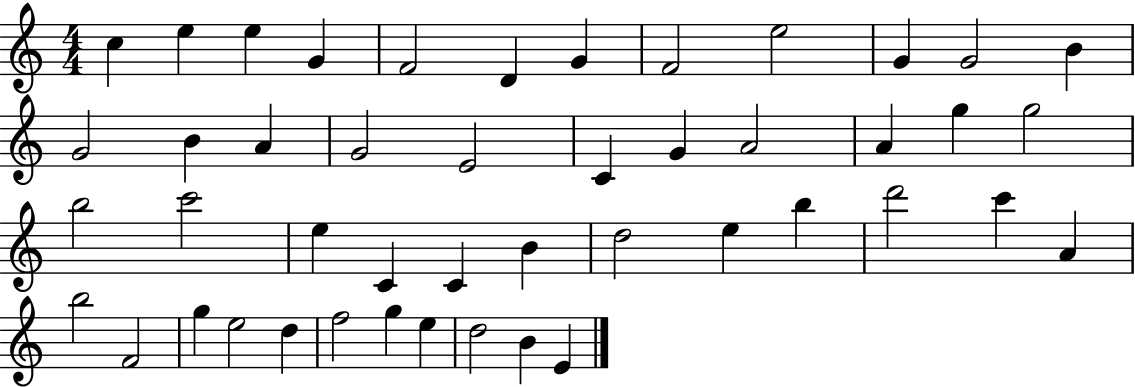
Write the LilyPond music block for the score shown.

{
  \clef treble
  \numericTimeSignature
  \time 4/4
  \key c \major
  c''4 e''4 e''4 g'4 | f'2 d'4 g'4 | f'2 e''2 | g'4 g'2 b'4 | \break g'2 b'4 a'4 | g'2 e'2 | c'4 g'4 a'2 | a'4 g''4 g''2 | \break b''2 c'''2 | e''4 c'4 c'4 b'4 | d''2 e''4 b''4 | d'''2 c'''4 a'4 | \break b''2 f'2 | g''4 e''2 d''4 | f''2 g''4 e''4 | d''2 b'4 e'4 | \break \bar "|."
}